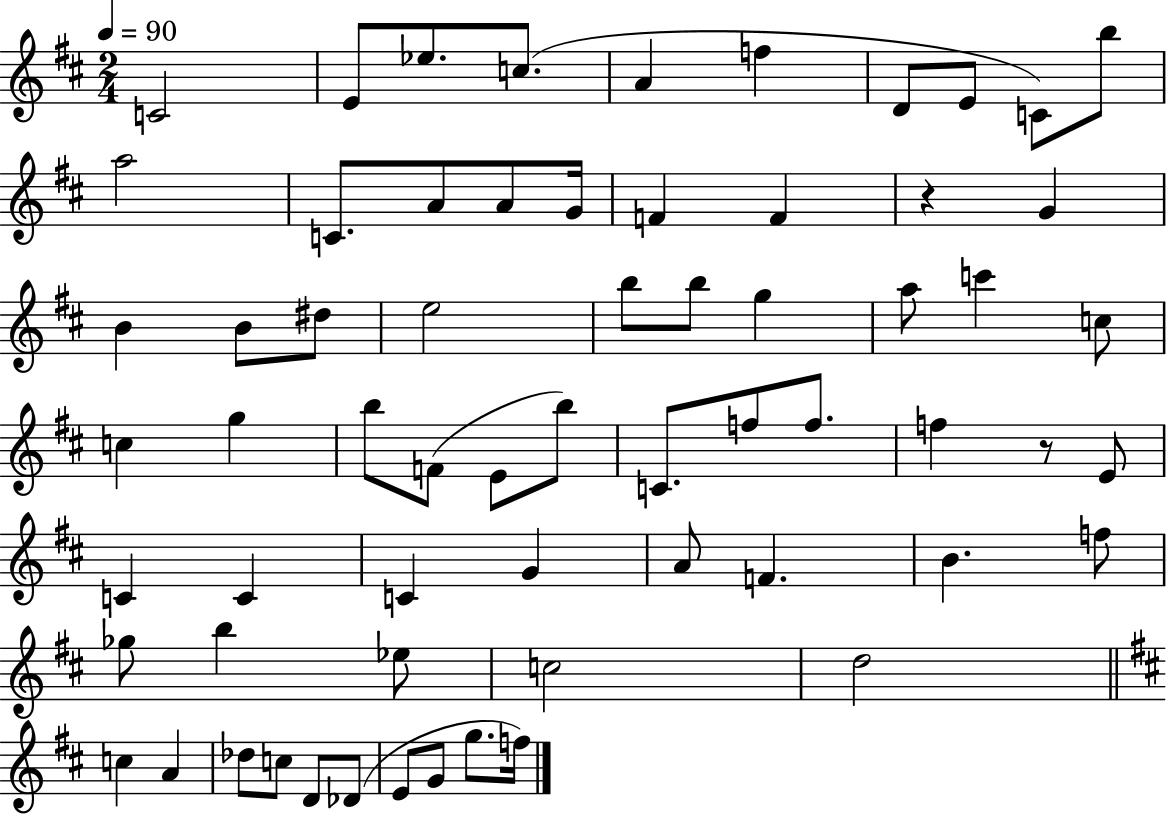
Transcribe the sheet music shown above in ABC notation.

X:1
T:
M:2/4
L:1/8
Q:1/4=90
K:D
=C4 | E _e3/2 (=c3/2 | A2 =f2 | D E =C) b |
a4 | =C3/2 A A G/2 | =F2 =F2 | z2 G2 |
B2 B ^d | e4 | b b g2 | a =c'2 =c |
=c2 g2 | b (=F E b) | =C3/2 =f =f3/2 | =f2 z E |
=C2 =C2 | =C2 G2 | A =F3 | B3 =f |
_g b2 _e | =c4 | d4 ||
K:D
=c2 A2 | _d =c =D (_D | E G g3/2 =f/2) |]